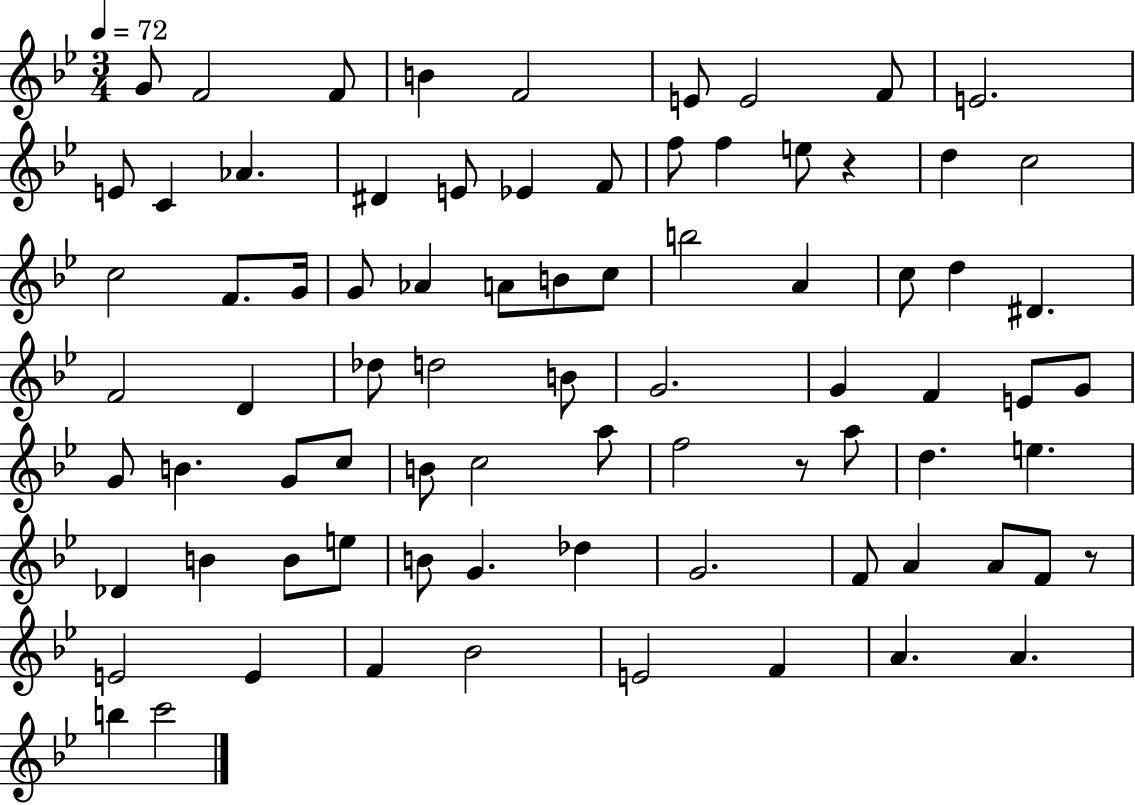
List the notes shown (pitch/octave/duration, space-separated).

G4/e F4/h F4/e B4/q F4/h E4/e E4/h F4/e E4/h. E4/e C4/q Ab4/q. D#4/q E4/e Eb4/q F4/e F5/e F5/q E5/e R/q D5/q C5/h C5/h F4/e. G4/s G4/e Ab4/q A4/e B4/e C5/e B5/h A4/q C5/e D5/q D#4/q. F4/h D4/q Db5/e D5/h B4/e G4/h. G4/q F4/q E4/e G4/e G4/e B4/q. G4/e C5/e B4/e C5/h A5/e F5/h R/e A5/e D5/q. E5/q. Db4/q B4/q B4/e E5/e B4/e G4/q. Db5/q G4/h. F4/e A4/q A4/e F4/e R/e E4/h E4/q F4/q Bb4/h E4/h F4/q A4/q. A4/q. B5/q C6/h